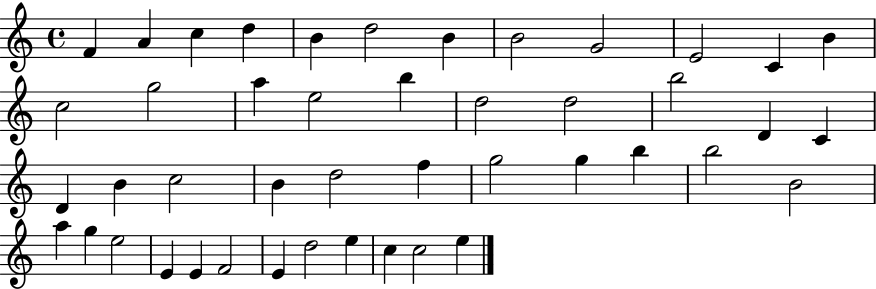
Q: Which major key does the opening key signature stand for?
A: C major